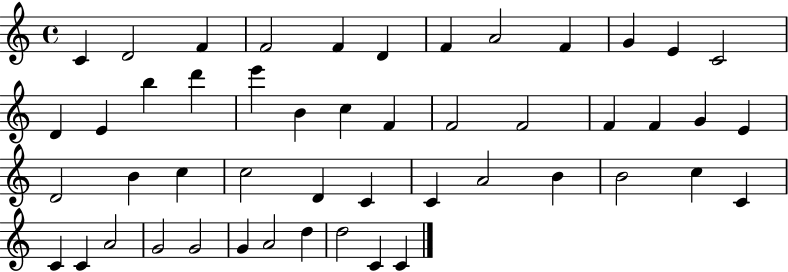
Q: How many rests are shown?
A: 0